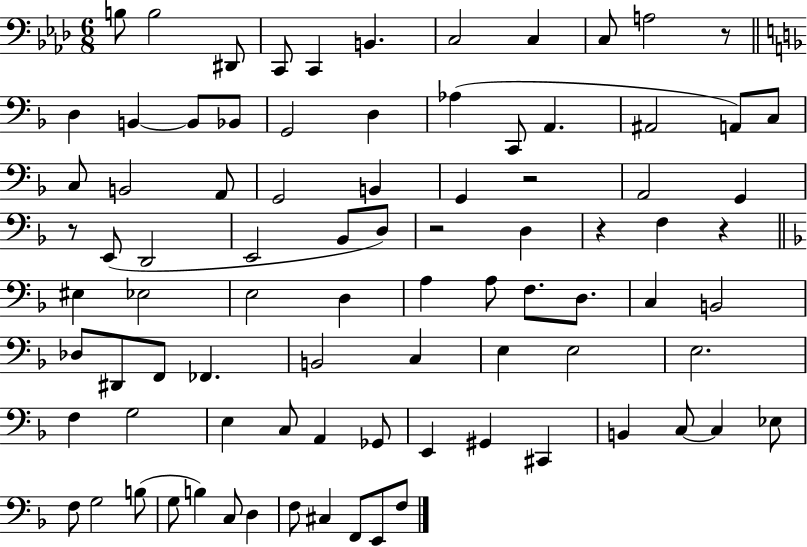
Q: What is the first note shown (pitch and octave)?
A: B3